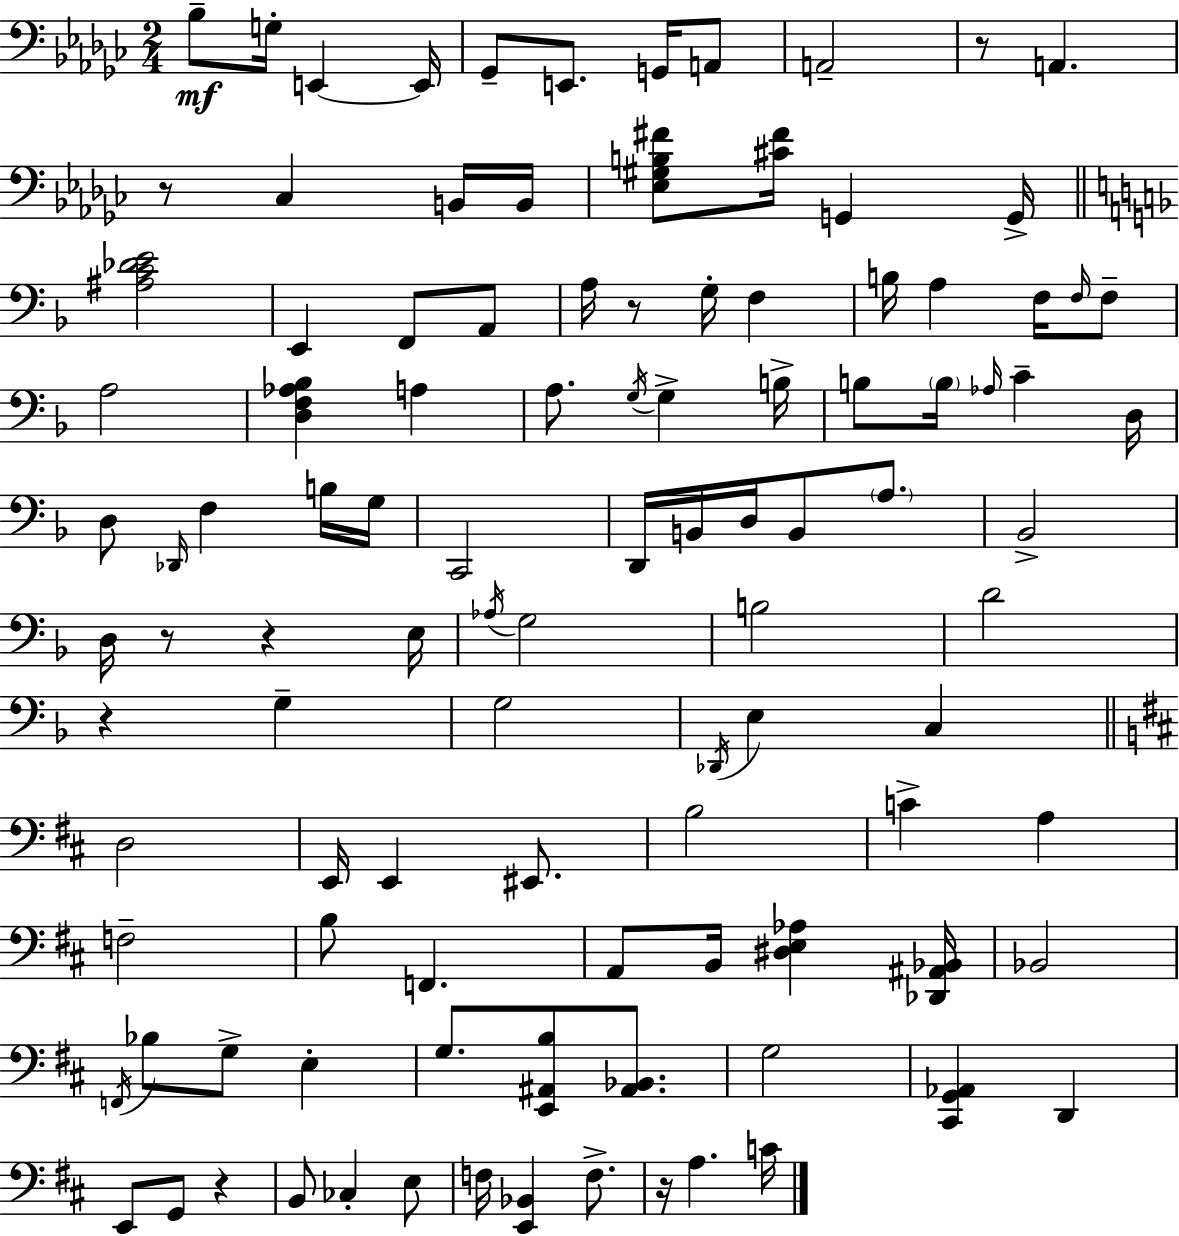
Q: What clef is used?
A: bass